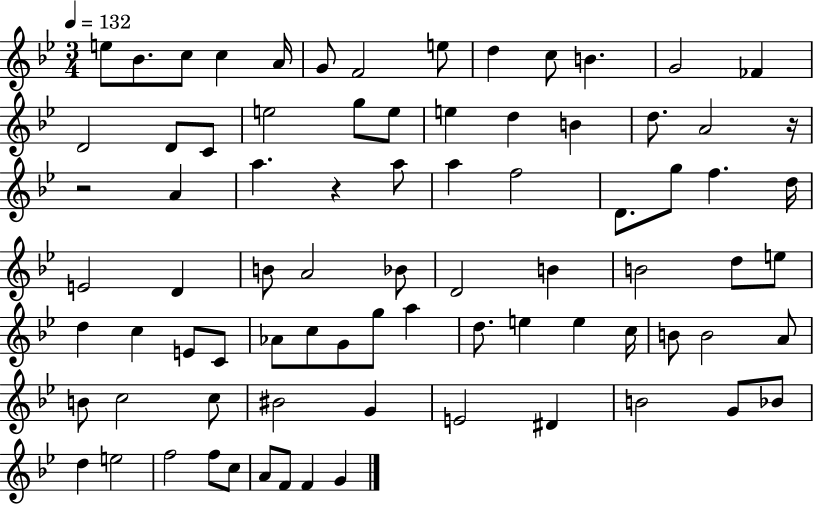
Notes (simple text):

E5/e Bb4/e. C5/e C5/q A4/s G4/e F4/h E5/e D5/q C5/e B4/q. G4/h Fb4/q D4/h D4/e C4/e E5/h G5/e E5/e E5/q D5/q B4/q D5/e. A4/h R/s R/h A4/q A5/q. R/q A5/e A5/q F5/h D4/e. G5/e F5/q. D5/s E4/h D4/q B4/e A4/h Bb4/e D4/h B4/q B4/h D5/e E5/e D5/q C5/q E4/e C4/e Ab4/e C5/e G4/e G5/e A5/q D5/e. E5/q E5/q C5/s B4/e B4/h A4/e B4/e C5/h C5/e B#4/h G4/q E4/h D#4/q B4/h G4/e Bb4/e D5/q E5/h F5/h F5/e C5/e A4/e F4/e F4/q G4/q